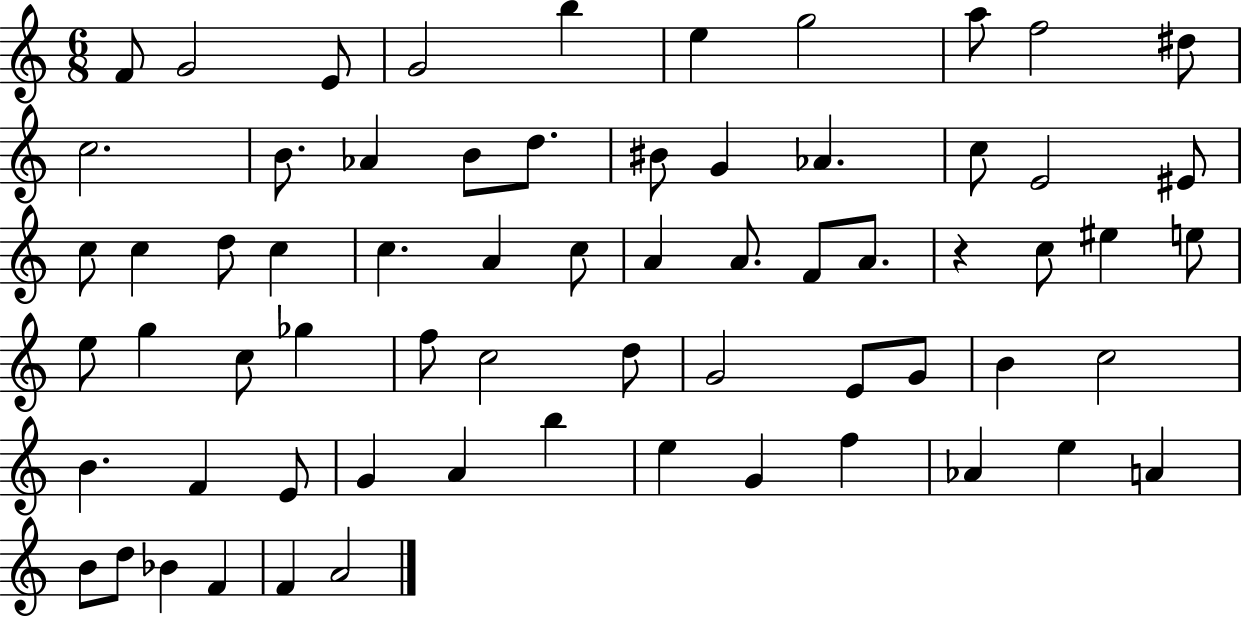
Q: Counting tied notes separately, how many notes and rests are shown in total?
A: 66